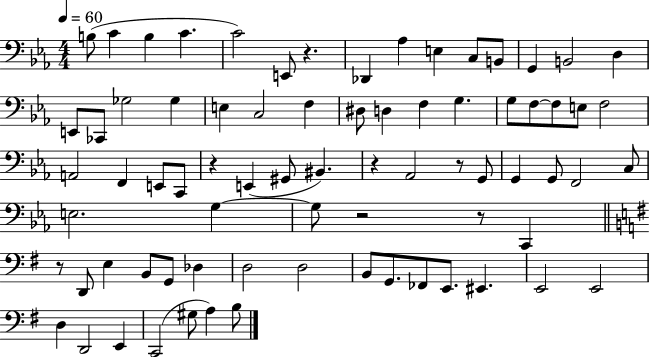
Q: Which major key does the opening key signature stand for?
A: Eb major